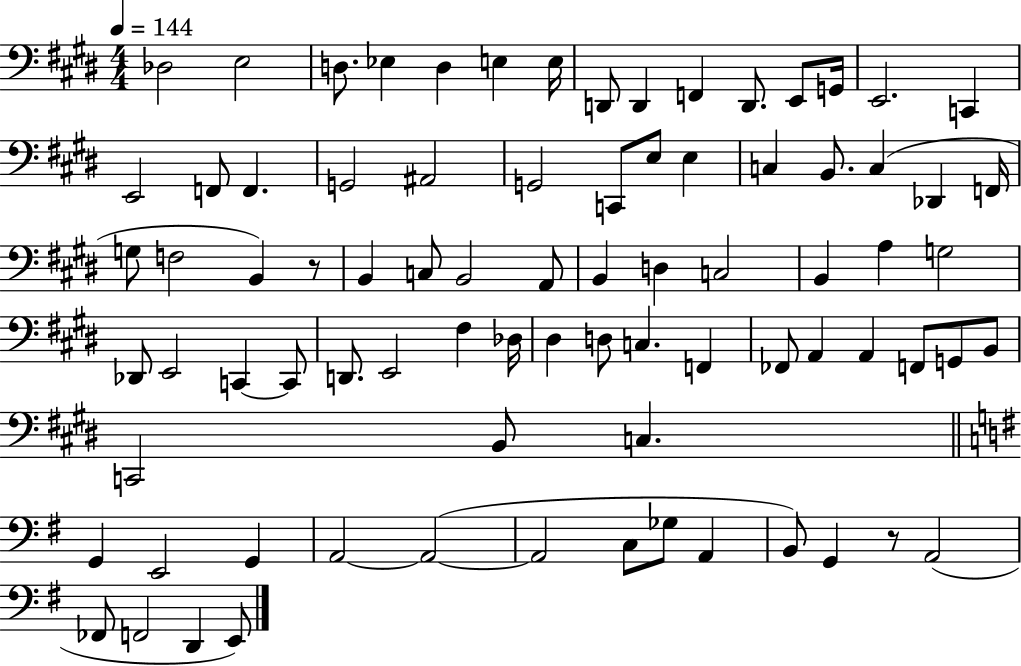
{
  \clef bass
  \numericTimeSignature
  \time 4/4
  \key e \major
  \tempo 4 = 144
  des2 e2 | d8. ees4 d4 e4 e16 | d,8 d,4 f,4 d,8. e,8 g,16 | e,2. c,4 | \break e,2 f,8 f,4. | g,2 ais,2 | g,2 c,8 e8 e4 | c4 b,8. c4( des,4 f,16 | \break g8 f2 b,4) r8 | b,4 c8 b,2 a,8 | b,4 d4 c2 | b,4 a4 g2 | \break des,8 e,2 c,4~ c,8 | d,8. e,2 fis4 des16 | dis4 d8 c4. f,4 | fes,8 a,4 a,4 f,8 g,8 b,8 | \break c,2 b,8 c4. | \bar "||" \break \key g \major g,4 e,2 g,4 | a,2~ a,2~( | a,2 c8 ges8 a,4 | b,8) g,4 r8 a,2( | \break fes,8 f,2 d,4 e,8) | \bar "|."
}